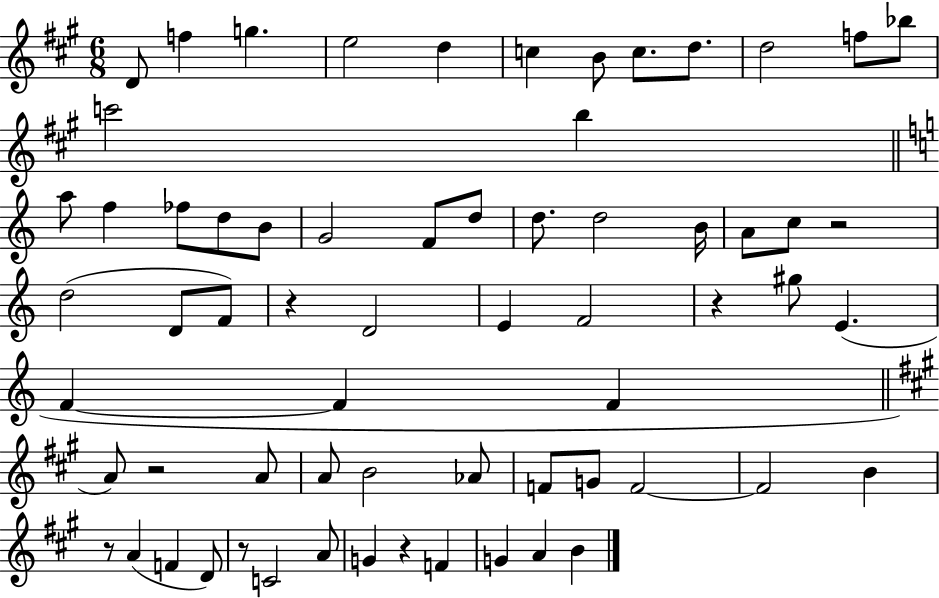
D4/e F5/q G5/q. E5/h D5/q C5/q B4/e C5/e. D5/e. D5/h F5/e Bb5/e C6/h B5/q A5/e F5/q Fb5/e D5/e B4/e G4/h F4/e D5/e D5/e. D5/h B4/s A4/e C5/e R/h D5/h D4/e F4/e R/q D4/h E4/q F4/h R/q G#5/e E4/q. F4/q F4/q F4/q A4/e R/h A4/e A4/e B4/h Ab4/e F4/e G4/e F4/h F4/h B4/q R/e A4/q F4/q D4/e R/e C4/h A4/e G4/q R/q F4/q G4/q A4/q B4/q